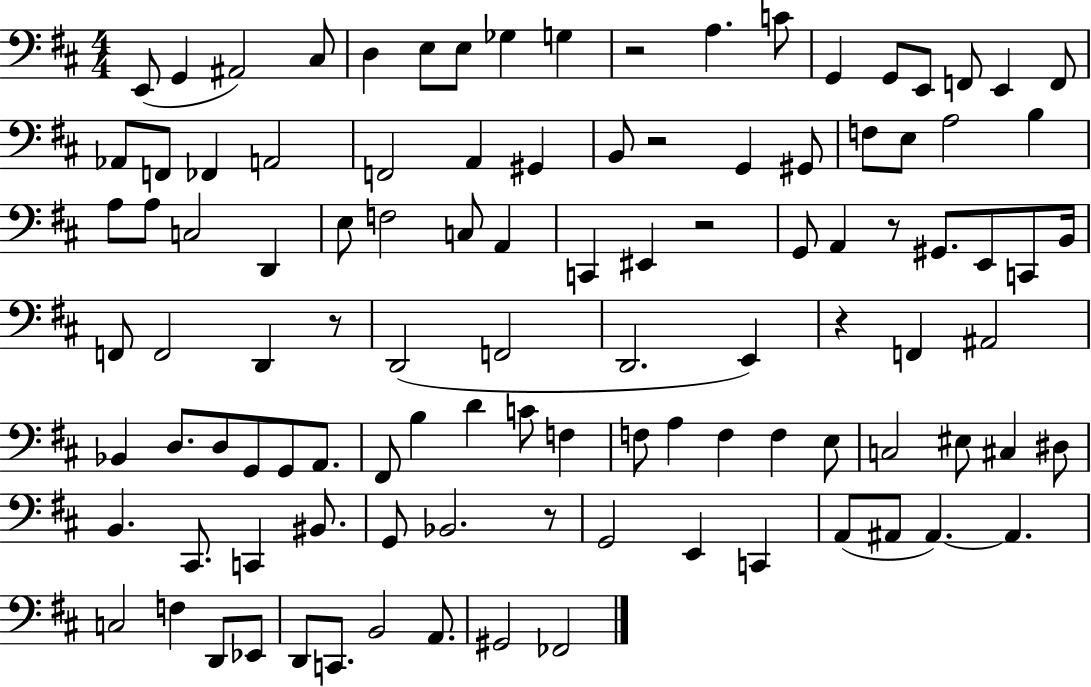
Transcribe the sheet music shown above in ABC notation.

X:1
T:
M:4/4
L:1/8
K:D clef=bass
(E,, G,,2 ^A,,4) C, | D,2 E, E, _G,2 =G,2 | z4 A,3 =C | G,,2 G,, E,, =F,, E,,2 =F,, |
_A,, =F,, _F,,2 =A,,4 | =F,,4 A,,2 ^G,,2 | B,, z4 G,,2 ^G,, | =F, E, A,4 B,2 |
A, A, =C,4 D,,2 | E, =F,4 =C, A,,2 | =C,,2 ^E,,2 z4 | G,, A,,2 z ^G,,3/2 E,, =C,, B,,/2 |
=F,, =F,,4 D,,2 z | (D,,4 =F,,4 | D,,6 E,,2) | z2 =F,,2 ^A,,4 |
_B,,2 D,3/2 D, G,, G,, A,,3/2 | F,, B,2 D2 =C =F,2 | =F, A,2 =F,2 =F,2 E, | =C,4 ^E, ^C,2 ^D, |
B,,3 C,,3/2 =C,,2 ^B,,3/2 | G,, _B,,6 z | G,,4 E,,2 =C,,2 | (A,, ^A,, ^A,,3-) ^A,,3 |
=C,4 =F,2 D,, _E,, | D,, =C,,3/2 B,,4 A,,3/2 | ^G,,4 _F,,4 |]